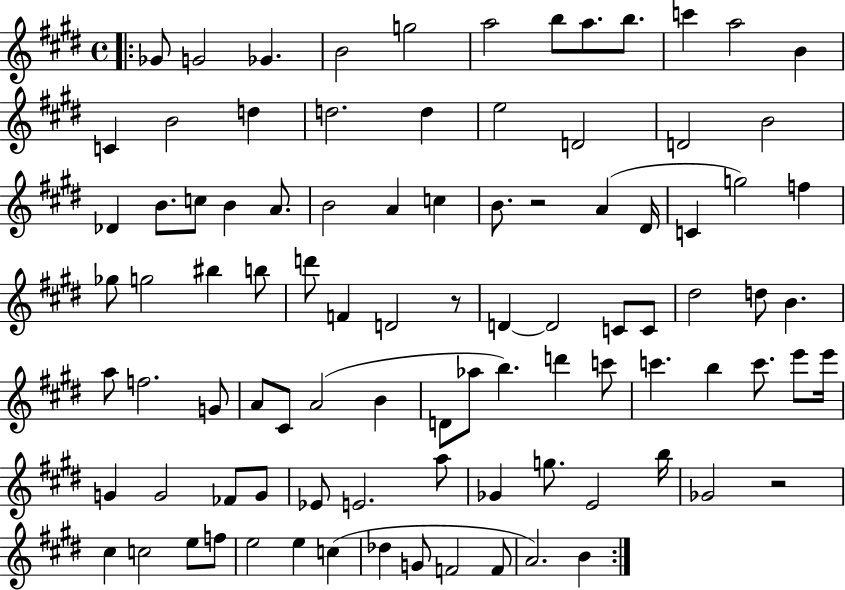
X:1
T:
M:C
L:1/8
K:E
|: _G =G4 _G3 | B4 =g4 | a4 b a3/2 b3/2 | =c'2 a4 B2 |
=C2 B4 =d2 | =d6 =d2 | e4 =D4 | =D4 B4 |
_D2 B3/2 =c B2 A3/2 | B4 A2 =c2 | B3/2 z4 (A2 D/2 | =C2 =g4) =f2 |
_g =g4 ^b2 =b | =d' =F2 =D4 z | =D2- =D4 =C =C | d4 =d B3 |
a =f6 =G | A C (A4 B2 | =D _a b3) =d'2 =c' | =c'3 b2 =c'3/2 e' e'/2 |
=G2 =G4 _F =G | _E =E6 a | _G2 =g3/2 E4 b/2 | _G4 z4 |
c2 =c4 e =f | e4 e2 (=c2 | _d2 =G =F4 =F | A6) B2 :|